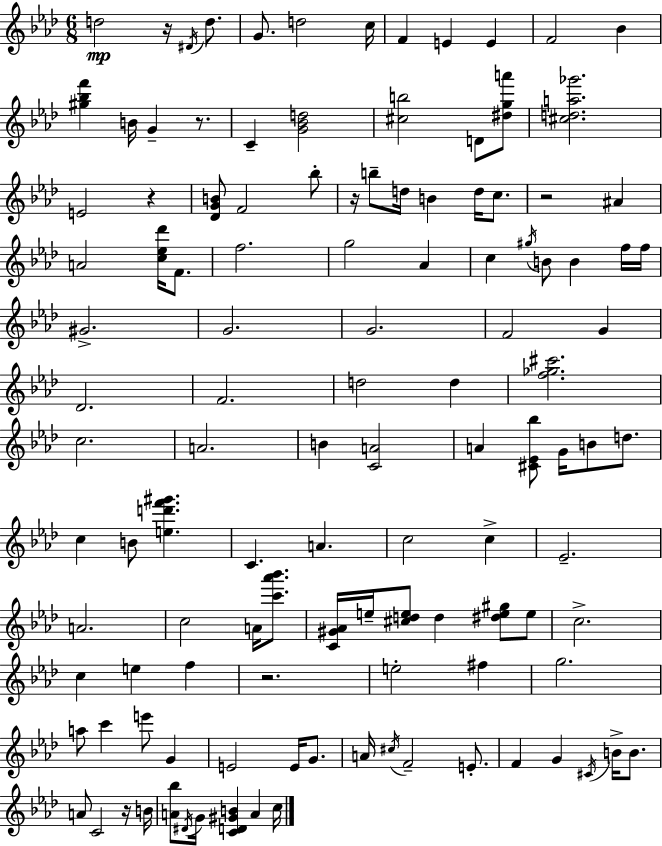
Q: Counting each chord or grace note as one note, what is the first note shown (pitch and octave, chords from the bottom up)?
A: D5